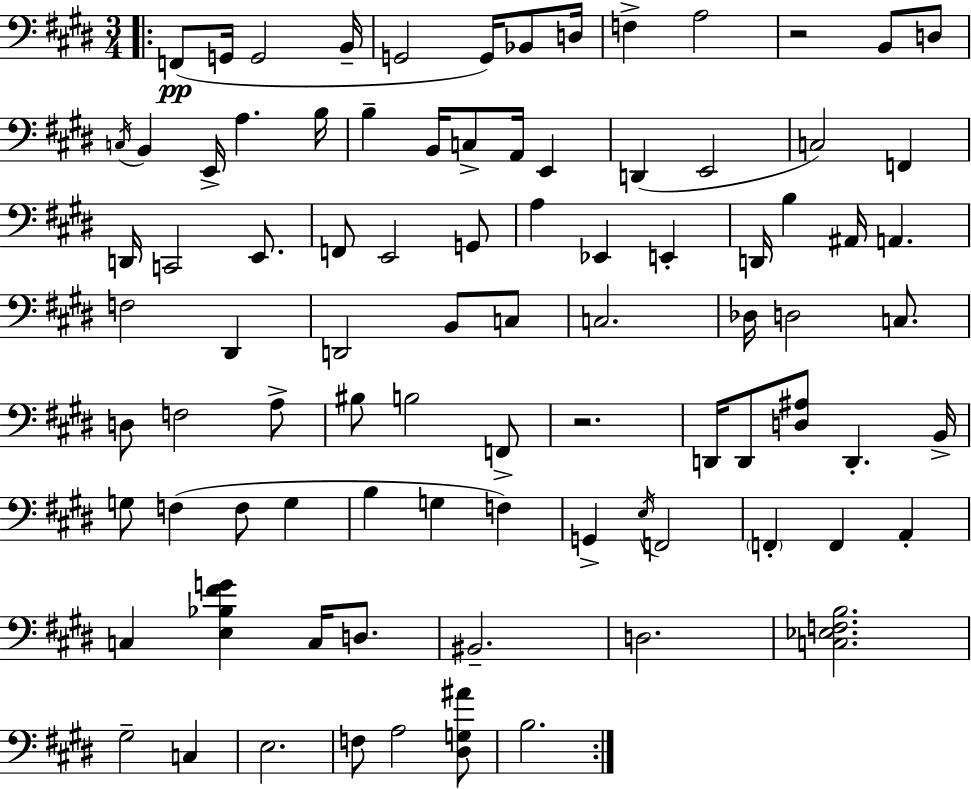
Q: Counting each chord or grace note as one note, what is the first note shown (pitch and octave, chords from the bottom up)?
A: F2